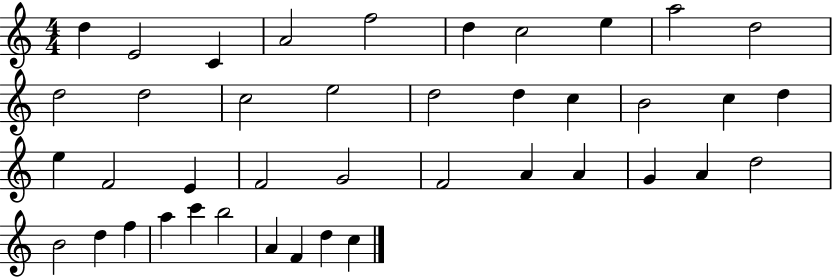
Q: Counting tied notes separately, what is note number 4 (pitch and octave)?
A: A4